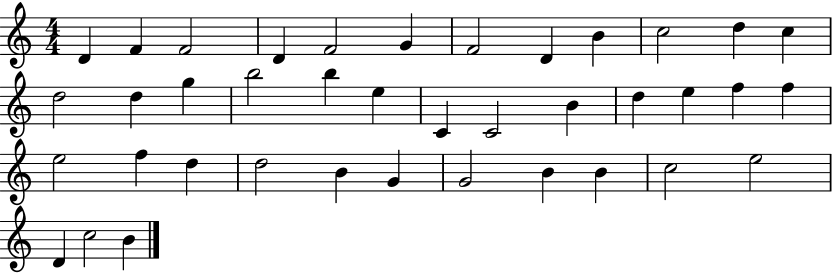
{
  \clef treble
  \numericTimeSignature
  \time 4/4
  \key c \major
  d'4 f'4 f'2 | d'4 f'2 g'4 | f'2 d'4 b'4 | c''2 d''4 c''4 | \break d''2 d''4 g''4 | b''2 b''4 e''4 | c'4 c'2 b'4 | d''4 e''4 f''4 f''4 | \break e''2 f''4 d''4 | d''2 b'4 g'4 | g'2 b'4 b'4 | c''2 e''2 | \break d'4 c''2 b'4 | \bar "|."
}